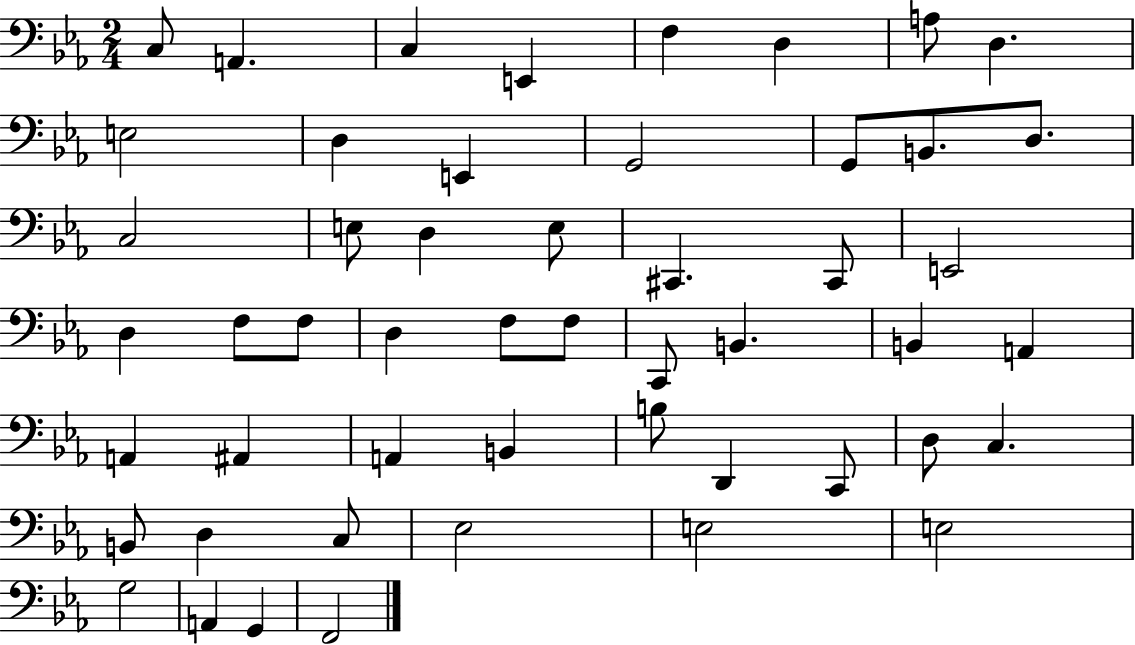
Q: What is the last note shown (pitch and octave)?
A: F2